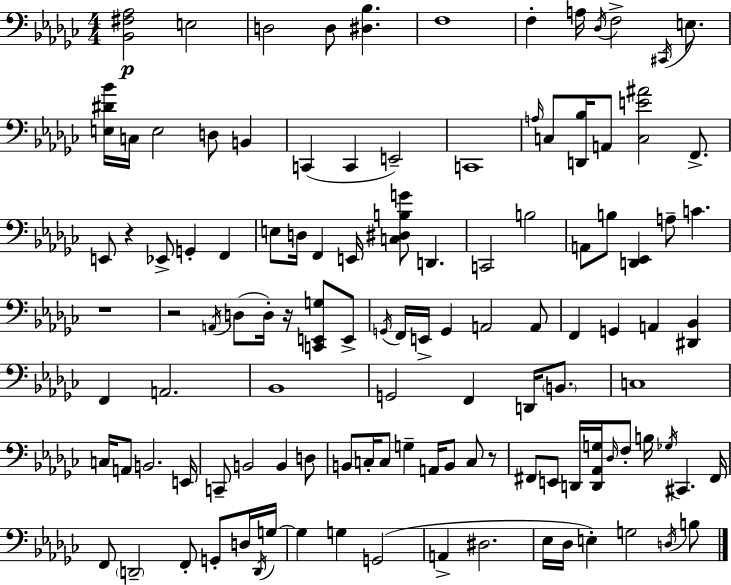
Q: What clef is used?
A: bass